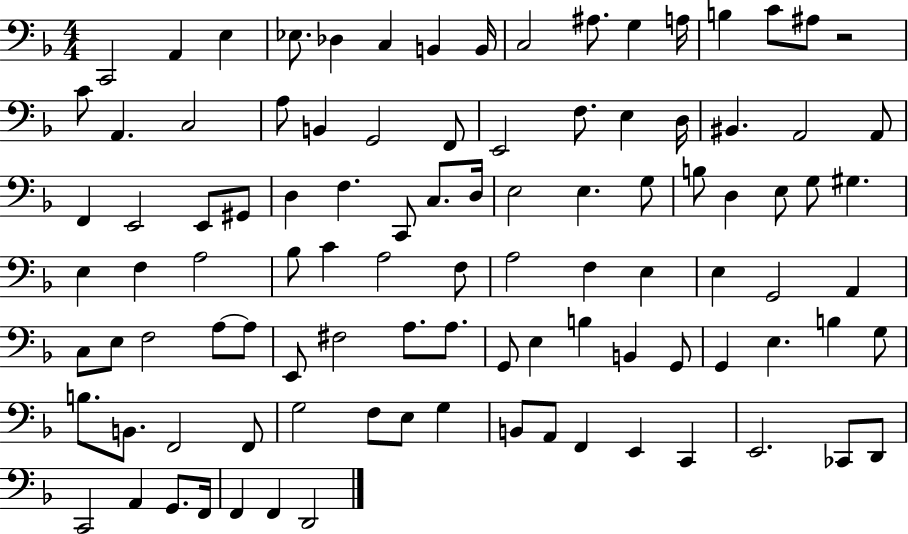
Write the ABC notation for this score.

X:1
T:
M:4/4
L:1/8
K:F clef=bass
C,,4 A,,2 E,2 | _E,3/2 _D,2 C,2 =B,,2 =B,,/2 | C,4 ^A,3/2 G,2 =A,/2 | =B,2 C ^A, z4 |
C A,,3 C,4 | A, =B,,2 G,,4 F,, | E,,4 F,3/2 E,2 D,/2 | ^B,,3 A,,4 A,, |
F,,2 E,,4 E,, ^G,, | D,2 F,3 C,, C,3/2 D,/2 | E,4 E,3 G, | =B, D,2 E, G, ^G,3 |
E,2 F,2 A,4 | B, C2 A,4 F, | A,4 F,2 E,2 | E,2 G,,4 A,,2 |
C, E, F,4 A,- A, | E,, ^F,4 A,3/2 A,3/2 | G,, E,2 =B,2 =B,,2 G,, | G,,2 E,3 =B,2 G, |
=B,3/2 =B,,3/2 F,,4 F,, | G,4 F, E, G,2 | =B,, A,, F,,2 E,,2 C,,2 | E,,6 _C,, D,, |
C,,4 A,,2 G,,3/2 F,,/2 | F,,2 F,,2 D,,4 |]